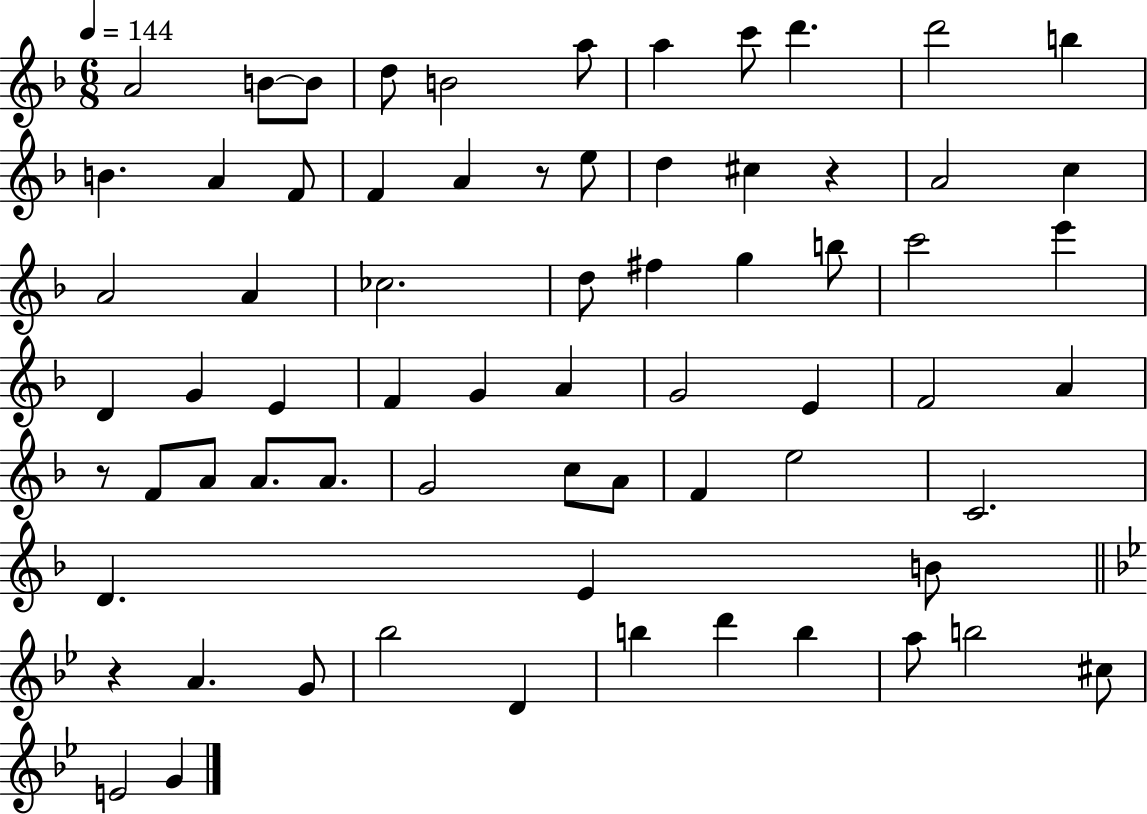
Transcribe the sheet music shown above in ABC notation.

X:1
T:
M:6/8
L:1/8
Q:1/4=144
K:F
A4 =B- =B | d =B4 a | a2 c' d'3 | d'4 =b2 |
=B3 A2 F | F2 A2 z e | d2 ^c2 z2 | A4 c2 |
A4 A2 | _c6 | d ^f2 g2 =b | c'4 e'2 |
D2 G2 E2 | F2 G2 A2 | G4 E2 | F4 A2 |
z F A A3/2 A3/2 | G4 c A | F2 e4 | C6 |
D3 E2 =B ||
K:Gm
z2 A3 G | b4 D2 | =b2 d'2 =b2 | a =b4 ^c |
=E4 G2 |]